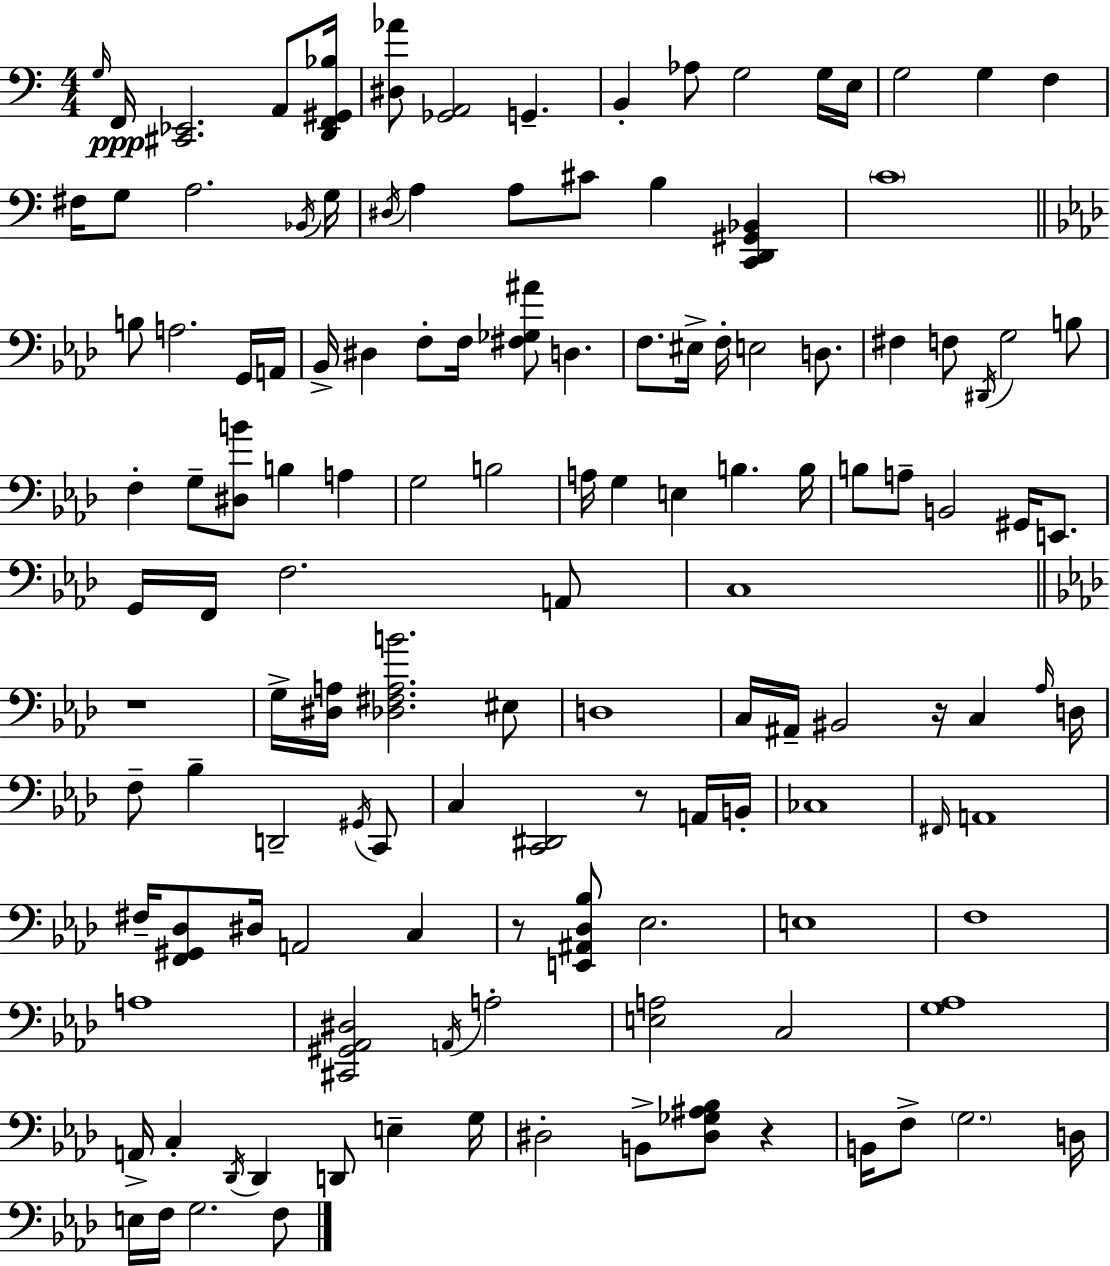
{G3/s} F2/s [C#2,Eb2]/h. A2/e [D2,F2,G#2,Bb3]/s [D#3,Ab4]/e [Gb2,A2]/h G2/q. B2/q Ab3/e G3/h G3/s E3/s G3/h G3/q F3/q F#3/s G3/e A3/h. {Bb2/s} G3/s {D#3/s} A3/q A3/e C#4/e B3/q [C2,D2,G#2,Bb2]/q C4/w B3/e A3/h. G2/s A2/s Bb2/s D#3/q F3/e F3/s [F#3,Gb3,A#4]/e D3/q. F3/e. E#3/s F3/s E3/h D3/e. F#3/q F3/e {D#2/s} G3/h B3/e F3/q G3/e [D#3,B4]/e B3/q A3/q G3/h B3/h A3/s G3/q E3/q B3/q. B3/s B3/e A3/e B2/h G#2/s E2/e. G2/s F2/s F3/h. A2/e C3/w R/w G3/s [D#3,A3]/s [Db3,F#3,A3,B4]/h. E#3/e D3/w C3/s A#2/s B#2/h R/s C3/q {Ab3/s} D3/s F3/e Bb3/q D2/h {G#2/s} C2/e C3/q [C2,D#2]/h R/e A2/s B2/s Cb3/w {F#2/s} A2/w F#3/s [F2,G#2,Db3]/e D#3/s A2/h C3/q R/e [E2,A#2,Db3,Bb3]/e Eb3/h. E3/w F3/w A3/w [C#2,G#2,Ab2,D#3]/h {A2/s} A3/h [E3,A3]/h C3/h [G3,Ab3]/w A2/s C3/q {Db2/s} Db2/q D2/e E3/q G3/s D#3/h B2/e [D#3,Gb3,A#3,Bb3]/e R/q B2/s F3/e G3/h. D3/s E3/s F3/s G3/h. F3/e